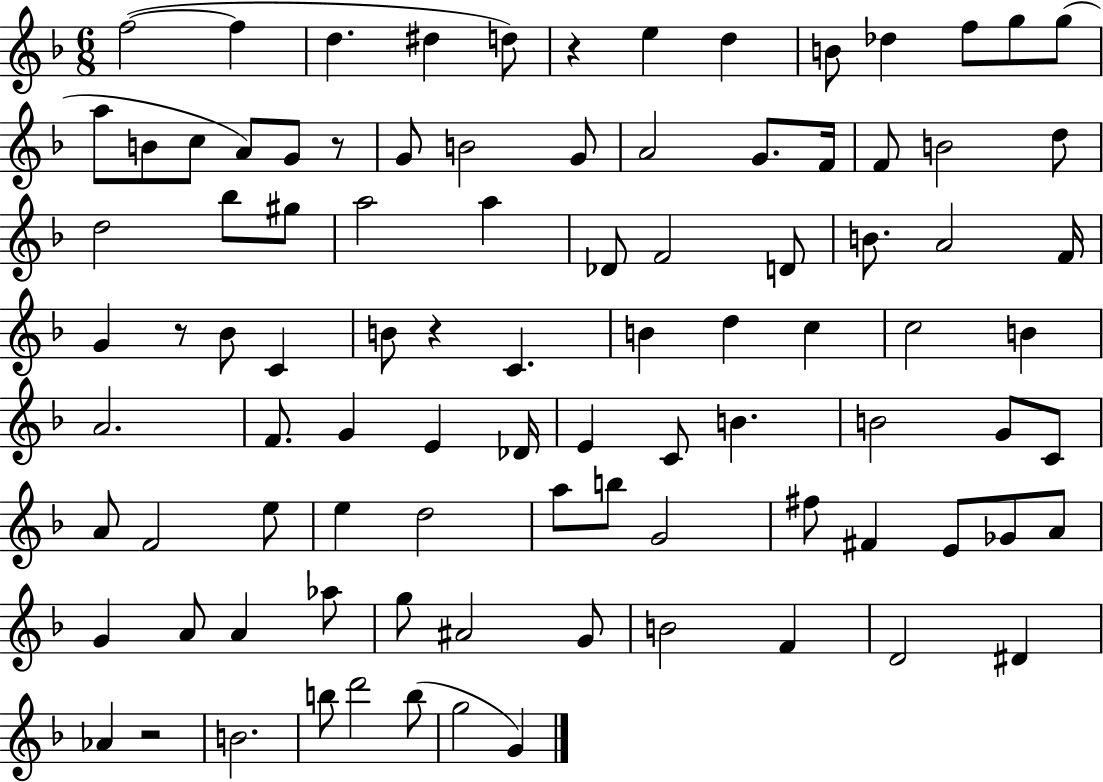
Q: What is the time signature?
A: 6/8